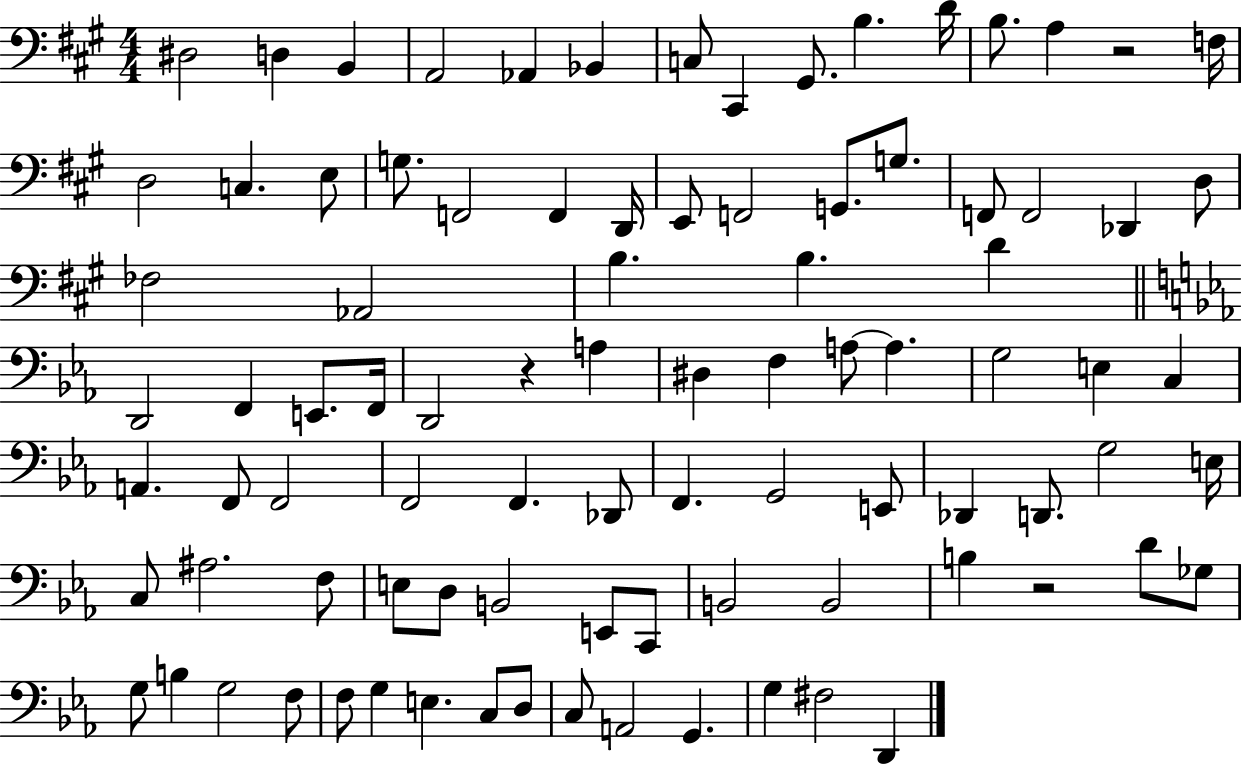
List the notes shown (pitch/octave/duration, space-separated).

D#3/h D3/q B2/q A2/h Ab2/q Bb2/q C3/e C#2/q G#2/e. B3/q. D4/s B3/e. A3/q R/h F3/s D3/h C3/q. E3/e G3/e. F2/h F2/q D2/s E2/e F2/h G2/e. G3/e. F2/e F2/h Db2/q D3/e Fb3/h Ab2/h B3/q. B3/q. D4/q D2/h F2/q E2/e. F2/s D2/h R/q A3/q D#3/q F3/q A3/e A3/q. G3/h E3/q C3/q A2/q. F2/e F2/h F2/h F2/q. Db2/e F2/q. G2/h E2/e Db2/q D2/e. G3/h E3/s C3/e A#3/h. F3/e E3/e D3/e B2/h E2/e C2/e B2/h B2/h B3/q R/h D4/e Gb3/e G3/e B3/q G3/h F3/e F3/e G3/q E3/q. C3/e D3/e C3/e A2/h G2/q. G3/q F#3/h D2/q